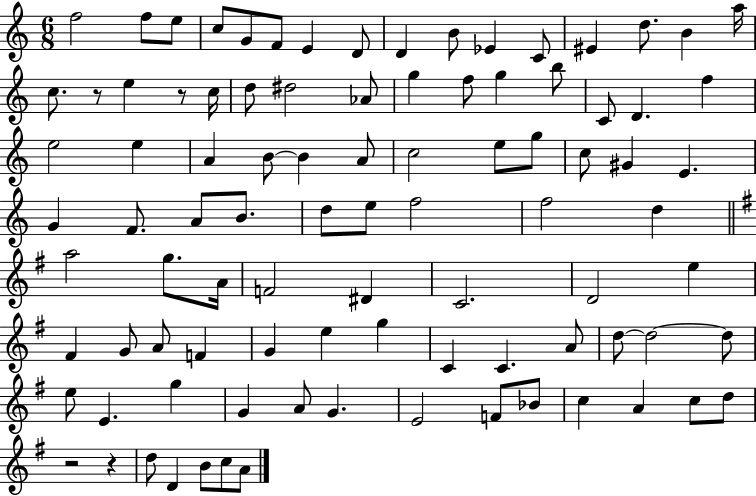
{
  \clef treble
  \numericTimeSignature
  \time 6/8
  \key c \major
  f''2 f''8 e''8 | c''8 g'8 f'8 e'4 d'8 | d'4 b'8 ees'4 c'8 | eis'4 d''8. b'4 a''16 | \break c''8. r8 e''4 r8 c''16 | d''8 dis''2 aes'8 | g''4 f''8 g''4 b''8 | c'8 d'4. f''4 | \break e''2 e''4 | a'4 b'8~ b'4 a'8 | c''2 e''8 g''8 | c''8 gis'4 e'4. | \break g'4 f'8. a'8 b'8. | d''8 e''8 f''2 | f''2 d''4 | \bar "||" \break \key e \minor a''2 g''8. a'16 | f'2 dis'4 | c'2. | d'2 e''4 | \break fis'4 g'8 a'8 f'4 | g'4 e''4 g''4 | c'4 c'4. a'8 | d''8~ d''2~ d''8 | \break e''8 e'4. g''4 | g'4 a'8 g'4. | e'2 f'8 bes'8 | c''4 a'4 c''8 d''8 | \break r2 r4 | d''8 d'4 b'8 c''8 a'8 | \bar "|."
}